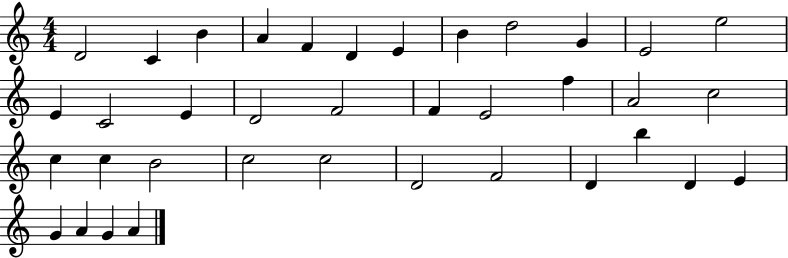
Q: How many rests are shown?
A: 0